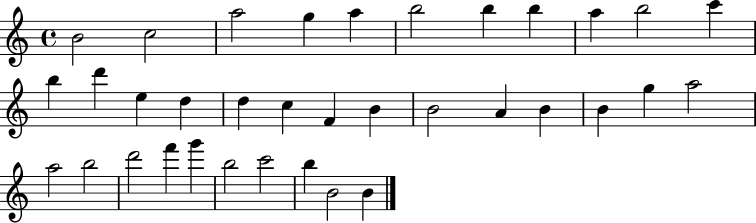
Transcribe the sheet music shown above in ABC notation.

X:1
T:
M:C
L:1/8
K:C
B4 c4 | a4 g2 a2 | b4 b2 b2 | a2 b4 c'2 |
b2 d'2 e2 d2 | d2 c2 F2 B2 | B4 A2 B2 | B2 g2 a4 |
a4 b4 | d'4 f'2 g'2 | b4 c'4 | b2 B4 B2 |]